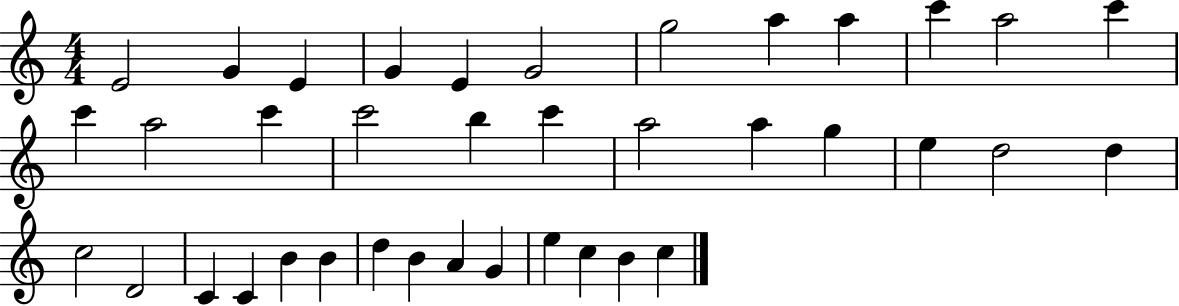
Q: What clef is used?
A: treble